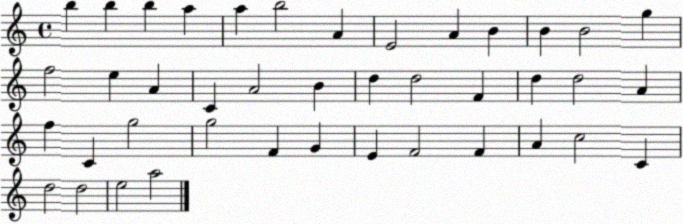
X:1
T:
M:C
L:1/8
K:C
b2 b2 b2 a2 | a2 b4 A2 | E4 A2 B2 | B2 B4 g2 |
f4 e2 A2 | C2 A4 B2 | d2 d4 F2 | d2 d4 A2 |
f2 C2 g4 | g4 F2 G2 | E2 F4 F2 | A2 c4 C2 |
d4 d4 | e4 a4 |]